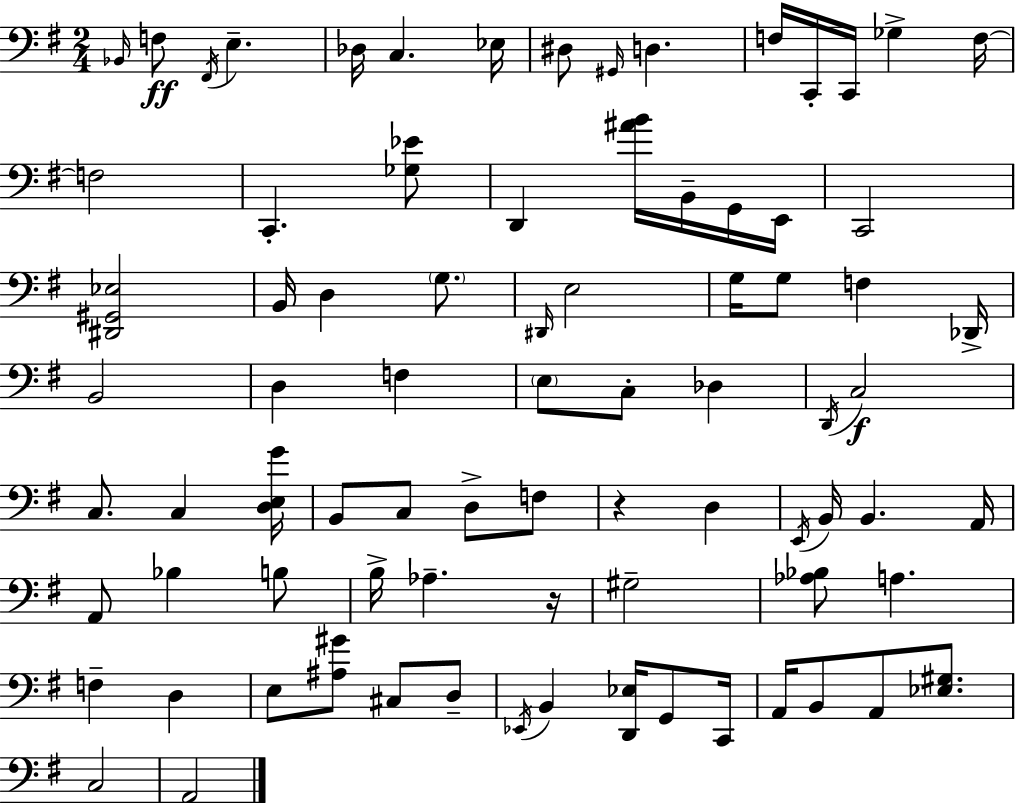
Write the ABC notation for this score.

X:1
T:
M:2/4
L:1/8
K:G clef=bass
{_B,,/2} !ff!=F, {/^F,,/2} !tenuto!E,3 | _D,/2 C,3 _E,/2 | ^D, {^G,,/2} =D,3 | =F,/2 .C,,/2 C,,/2 !accent!_G,2 =F,/2- |
=F,4 | .C,,3 [_G,_E] | D,,2 [^AB]/2 !tenuto!B,,/2 G,,/2 E,,/2 | C,,4 |
[^D,,^G,,_E,]4 | B,,/2 D,2 G,3/2 | {^D,,/2} E,4 | G,/2 G, =F,2 !accent!_D,,/2 |
B,,4 | D,2 =F,2 | E, .C, _D,2 | {/D,,/2} !f!C,4 |
C,3/2 C,2 [D,E,G]/2 | B,, C, !accent!D, =F, | z2 D,2 | {/E,,/2} B,,/2 B,,3 A,,/2 |
A,, _B,2 =B, | !accent!B,/2 !tenuto!_A,3 z/2 | !tenuto!^G,4 | [_A,_B,] =A,3 |
!tenuto!=F,2 D,2 | E, [^A,^G] ^C, !tenuto!D, | {/_E,,/2} B,,2 [D,,_E,]/2 G,, C,,/2 | A,,/2 B,, A,, [_E,^G,]3/2 |
C,4 | A,,4 |]